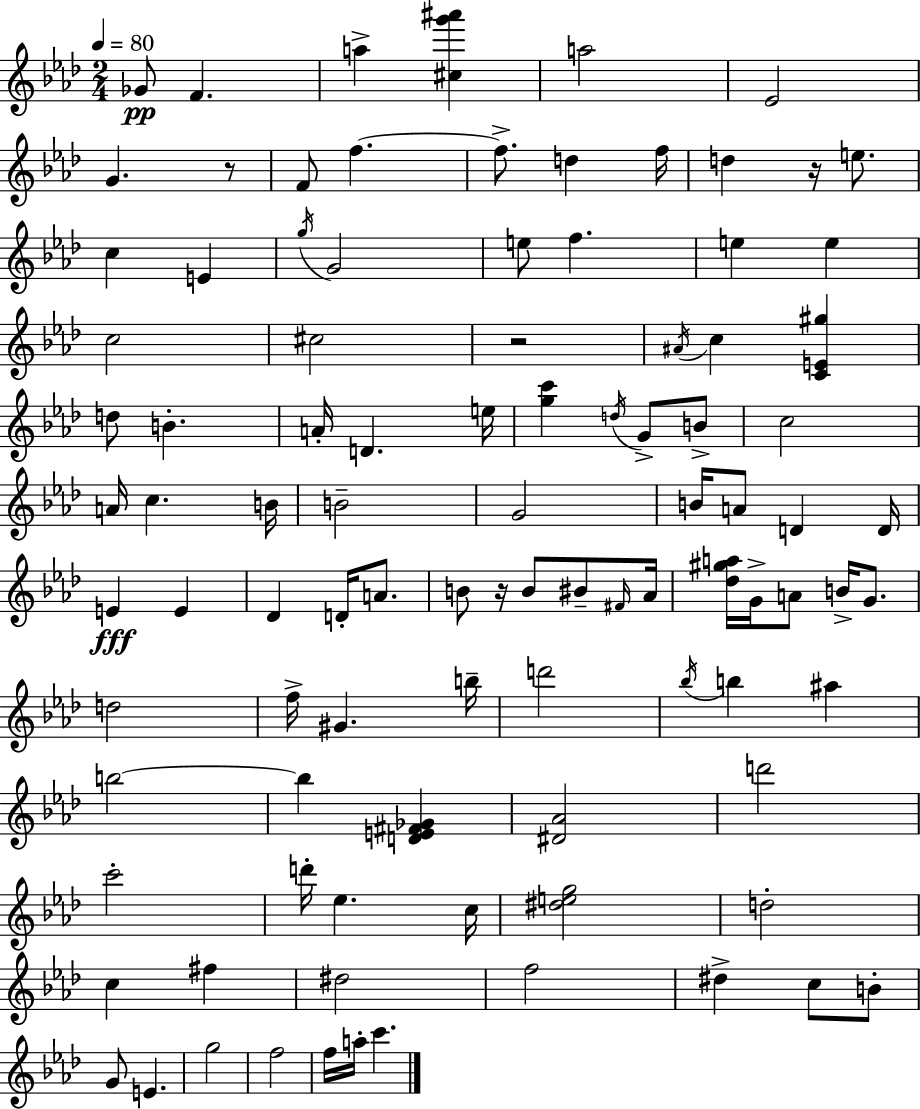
{
  \clef treble
  \numericTimeSignature
  \time 2/4
  \key aes \major
  \tempo 4 = 80
  ges'8\pp f'4. | a''4-> <cis'' g''' ais'''>4 | a''2 | ees'2 | \break g'4. r8 | f'8 f''4.~ | f''8.-> d''4 f''16 | d''4 r16 e''8. | \break c''4 e'4 | \acciaccatura { g''16 } g'2 | e''8 f''4. | e''4 e''4 | \break c''2 | cis''2 | r2 | \acciaccatura { ais'16 } c''4 <c' e' gis''>4 | \break d''8 b'4.-. | a'16-. d'4. e''16 | <g'' c'''>4 \acciaccatura { d''16 } g'8-> b'8-> | c''2 | \break a'16 c''4. b'16 | b'2-- | g'2 | b'16 a'8 d'4 d'16 | \break e'4\fff e'4 | des'4 d'16-. a'8. | b'8 r16 b'8 bis'8-- \grace { fis'16 } aes'16 | <des'' gis'' a''>16 g'16-> a'8 b'16-> g'8. | \break d''2 | f''16-> gis'4. b''16-- | d'''2 | \acciaccatura { bes''16 } b''4 ais''4 | \break b''2~ | b''4 <d' e' fis' ges'>4 | <dis' aes'>2 | d'''2 | \break c'''2-. | d'''16-. ees''4. c''16 | <dis'' e'' g''>2 | d''2-. | \break c''4 fis''4 | dis''2 | f''2 | dis''4-> c''8 b'8-. | \break g'8 e'4. | g''2 | f''2 | f''16 a''16-. c'''4. | \break \bar "|."
}